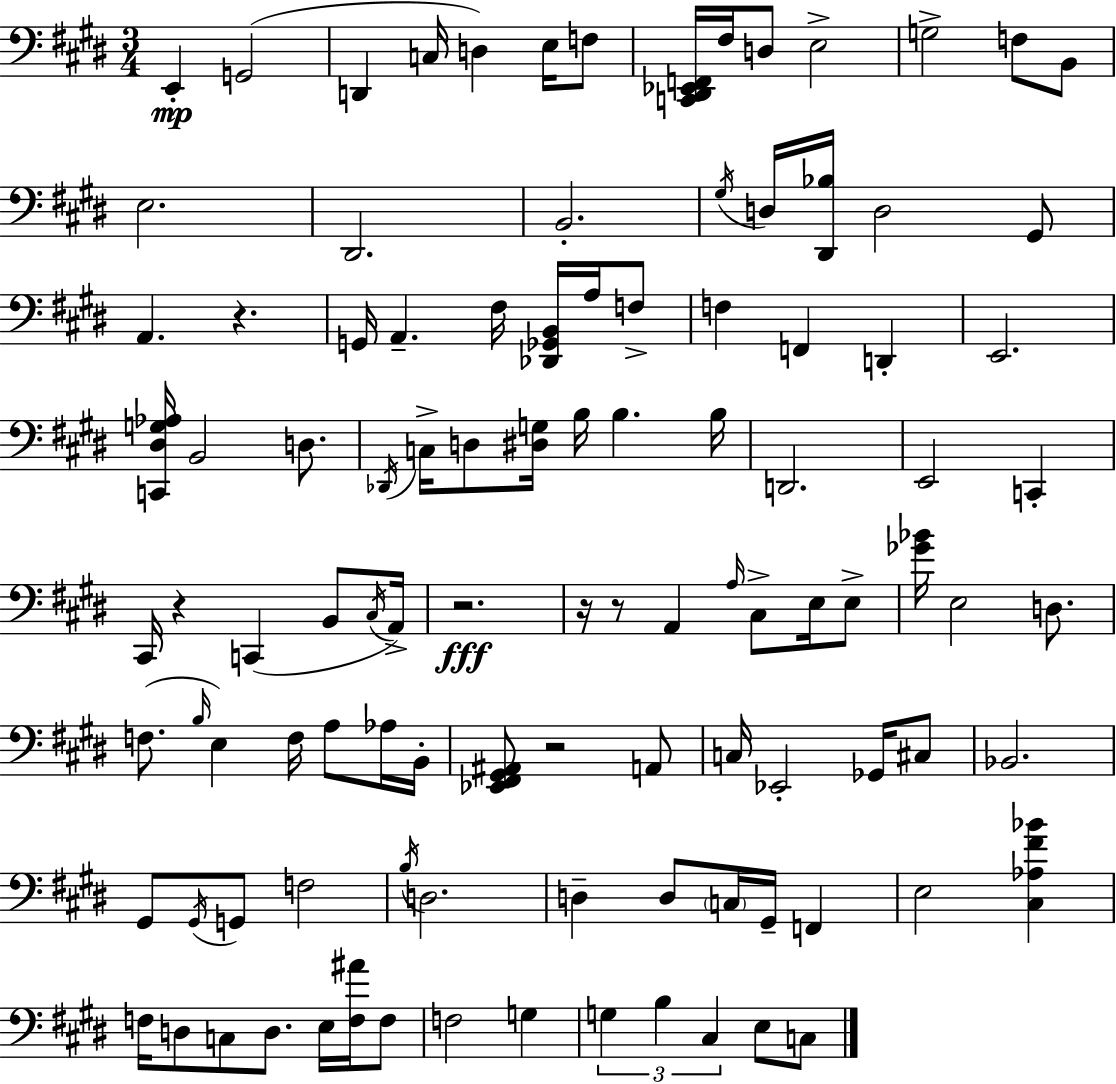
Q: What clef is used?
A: bass